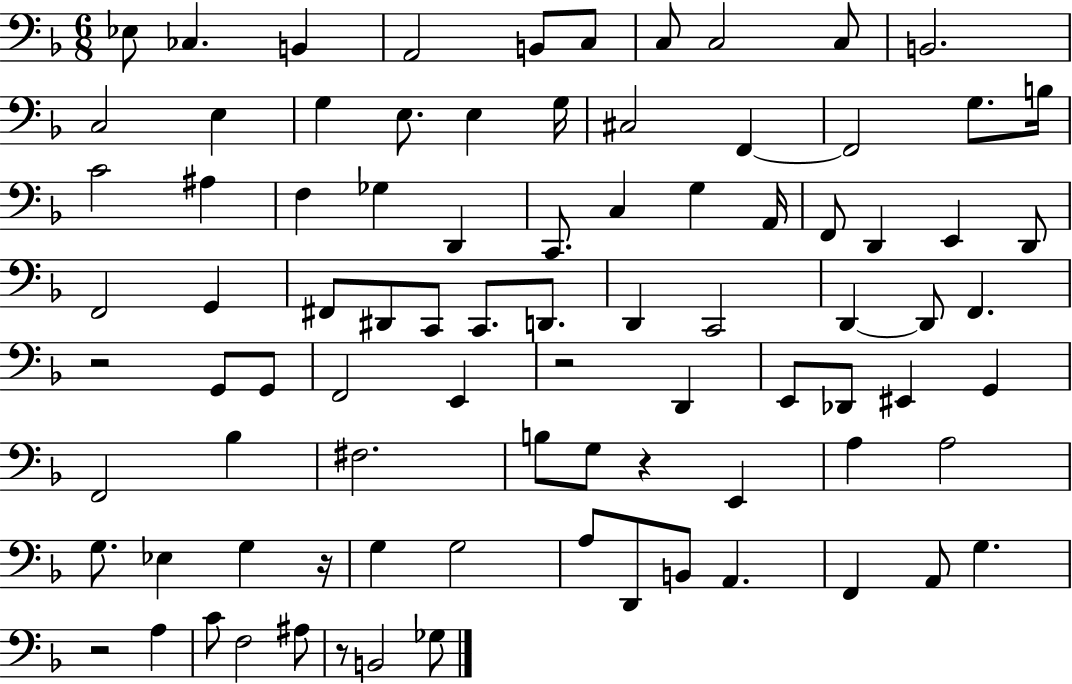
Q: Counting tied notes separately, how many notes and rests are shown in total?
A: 87